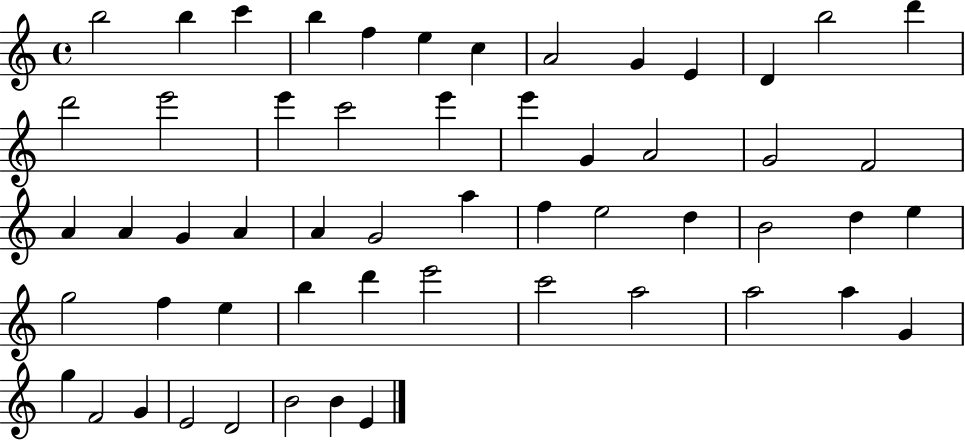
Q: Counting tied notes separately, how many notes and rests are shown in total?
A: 55